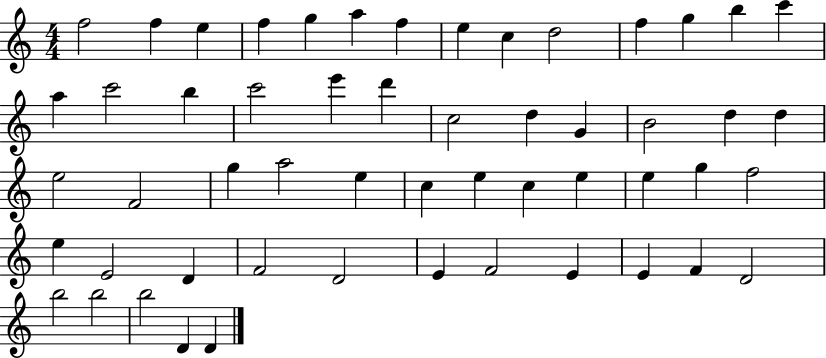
F5/h F5/q E5/q F5/q G5/q A5/q F5/q E5/q C5/q D5/h F5/q G5/q B5/q C6/q A5/q C6/h B5/q C6/h E6/q D6/q C5/h D5/q G4/q B4/h D5/q D5/q E5/h F4/h G5/q A5/h E5/q C5/q E5/q C5/q E5/q E5/q G5/q F5/h E5/q E4/h D4/q F4/h D4/h E4/q F4/h E4/q E4/q F4/q D4/h B5/h B5/h B5/h D4/q D4/q